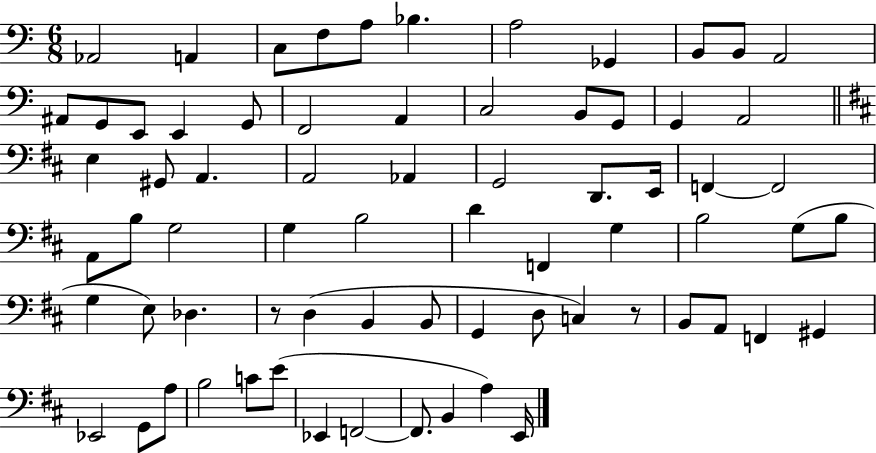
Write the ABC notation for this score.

X:1
T:
M:6/8
L:1/8
K:C clef=bass
_A,,4 =A,,2 | C, F, A, _B,3 | A,4 _G,,2 | B,, B,, A,,4 |
^A,, G,, E,, E,,2 G,, | F,,4 A,,2 | C,4 B,, G,, | G,,2 A,,4 ||
K:D clef=bass
E,2 ^G,, A,,3 | A,,4 _A,,2 | G,,4 D,,3/2 E,,/2 | =F,,2- =F,,4 |
A,, B, G,4 | G,2 B,4 | D2 =F,,2 G,2 | B,4 (G, B, |
G,2 E,) _D,3 | z (D,2 B,,2 B,, | G,,2 D, =C,2) z | B,, A,, =F,,2 ^G,,2 |
_E,,4 G,, A, | B,4 =C (E | _E,,2 =F,,4- | =F,,3/2 B,,2 A,2) E,,/2 |]